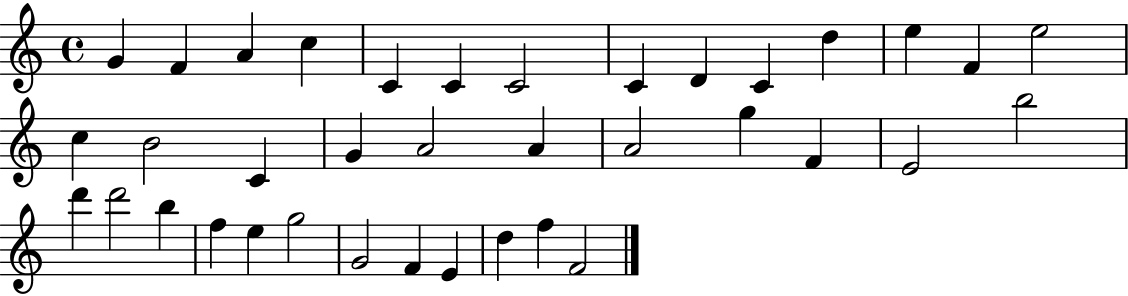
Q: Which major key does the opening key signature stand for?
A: C major